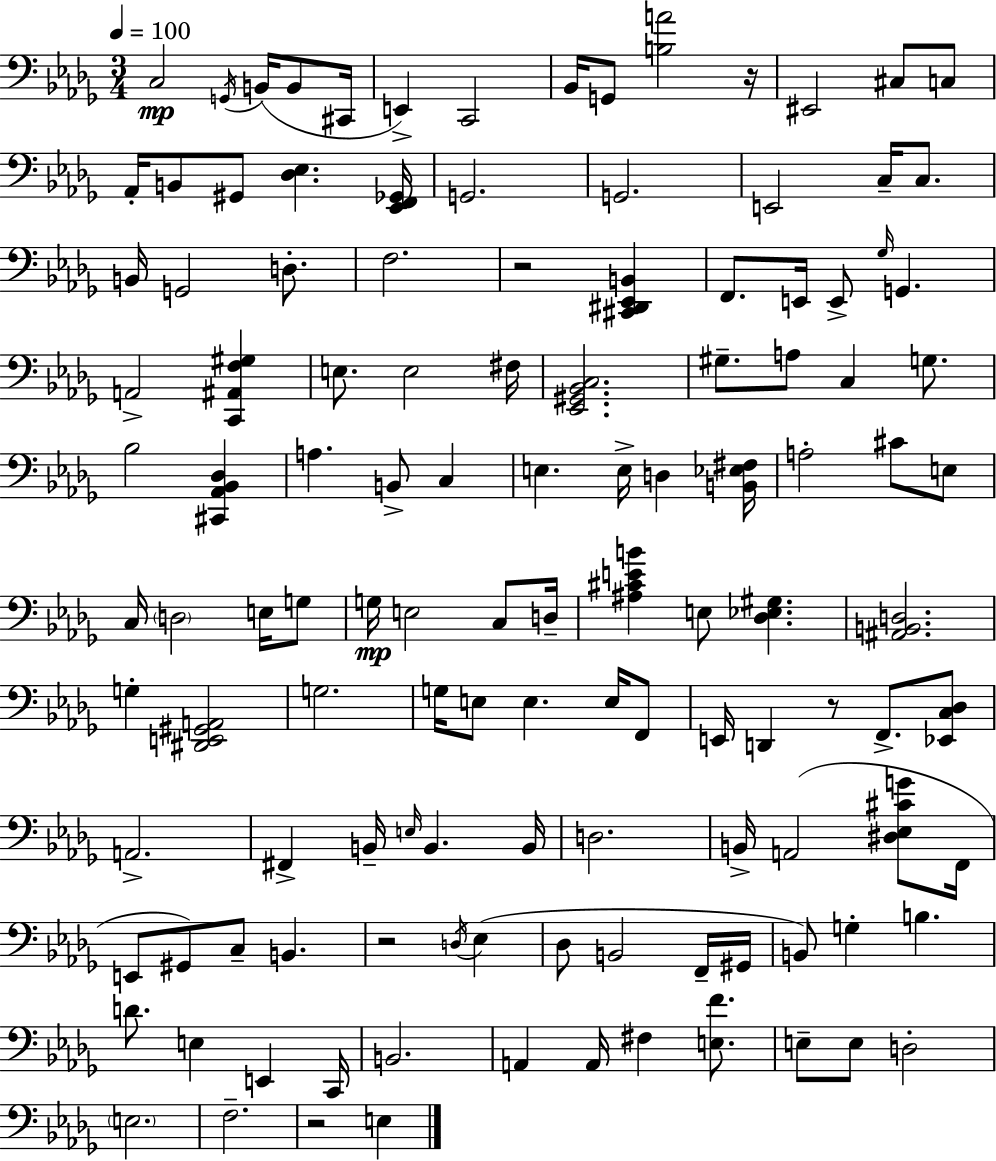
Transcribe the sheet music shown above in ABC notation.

X:1
T:
M:3/4
L:1/8
Q:1/4=100
K:Bbm clef=bass
!mp!C,4 {/=G,,/2} (=B,,/2 =B,, ^C,,/2 | !accent!=E,,2) C,,4 | B,,/2 =G,, [=B,=A]4 z/2 | ^E,,4 ^C, =C, |
.A,,/2 =B,, ^G,, [D,E,]3 [E,,F,,_G,,]/2 | =G,,6 | =G,,6 | =E,,4 !tenuto!C,/2 C,3/2 |
=B,,/2 =G,,4 .=D,3/2 | F,6 | z4 [^C,,^D,,E,,=B,,]2 | F,,3/2 =E,,/2 !accent!=E,, {G,/2} =G,,3 |
!accent!=A,,4 [C,,^A,,F,^G,]2 | =E,3/2 =E,4 ^F,/2 | [E,,^G,,B,,C,]6 | !tenuto!^G,3/2 =A, C,2 =G,3/2 |
B,4 [^C,,A,,B,,D,]2 | =A,3 !accent!=B,, C,2 | =E,3 !accent!=E,/2 =D,2 [=B,,_E,^F,]/2 | .=A,4 ^C =E, |
C,/2 =D,4 =E,/2 =G, | !mp!=G,/2 =E,4 C, !tenuto!=D,/2 | [^A,^C=E=B]2 =E, [D,_E,^G,]3 | [^A,,=B,,=D,]6 |
.=G,2 [^D,,=E,,^G,,=A,,]4 | =G,6 | =G,/2 =E, =E,3 =E,/2 F,, | =E,,/2 =D,,2 z !accent!F,,3/2 [_E,,C,_D,] |
!accent!=A,,6 | !accent!^F,,2 !tenuto!=B,,/2 {=E,/2} =B,,3 =B,,/2 | =D,6 | !accent!=B,,/2 (=A,,4 [^D,E,^C=G] F,,/2 |
=E,, ^G,,) !tenuto!C, =B,,3 | z4 {/=D,/2} (E,2 | D, =B,,4 !tenuto!F,,/2 ^G,,/2 | =B,,) .=G,2 =B,3 |
=D3/2 =E,2 =E,,2 C,,/2 | =B,,6 | =A,,2 =A,,/2 ^F,2 [=E,=F]3/2 | !tenuto!=E, =E, .=D,4 |
=E,6 | !tenuto!F,6 | z4 =E,2 |]